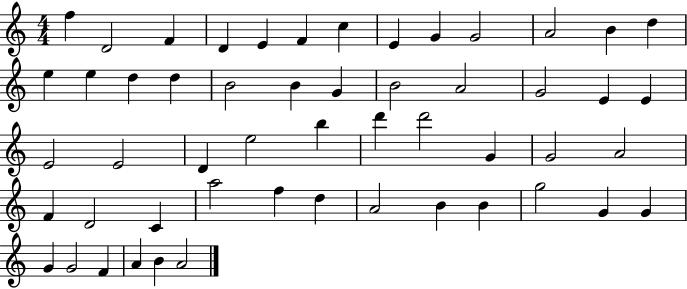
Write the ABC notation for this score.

X:1
T:
M:4/4
L:1/8
K:C
f2 D4 F2 | D2 E2 F2 c2 | E2 G2 G4 | A4 B2 d2 |
e2 e2 d2 d2 | B4 B2 G2 | B4 A4 | G4 E2 E2 |
E4 E4 | D2 e4 b2 | d'2 d'4 G2 | G4 A4 |
F2 D4 C2 | a4 f2 d2 | A4 B2 B2 | g4 G2 G2 |
G2 G4 F2 | A2 B2 A4 |]